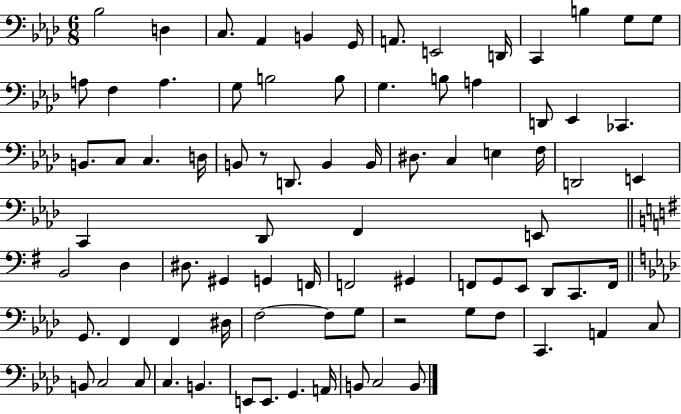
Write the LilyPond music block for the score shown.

{
  \clef bass
  \numericTimeSignature
  \time 6/8
  \key aes \major
  bes2 d4 | c8. aes,4 b,4 g,16 | a,8. e,2 d,16 | c,4 b4 g8 g8 | \break a8 f4 a4. | g8 b2 b8 | g4. b8 a4 | d,8 ees,4 ces,4. | \break b,8. c8 c4. d16 | b,8 r8 d,8. b,4 b,16 | dis8. c4 e4 f16 | d,2 e,4 | \break c,4 des,8 f,4 e,8 | \bar "||" \break \key e \minor b,2 d4 | dis8. gis,4 g,4 f,16 | f,2 gis,4 | f,8 g,8 e,8 d,8 c,8. f,16 | \break \bar "||" \break \key aes \major g,8. f,4 f,4 dis16 | f2~ f8 g8 | r2 g8 f8 | c,4. a,4 c8 | \break b,8 c2 c8 | c4. b,4. | e,8 e,8. g,4. a,16 | b,8 c2 b,8 | \break \bar "|."
}